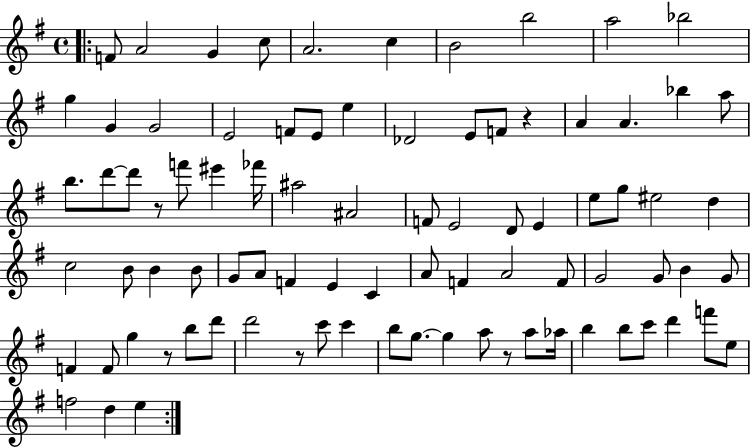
F4/e A4/h G4/q C5/e A4/h. C5/q B4/h B5/h A5/h Bb5/h G5/q G4/q G4/h E4/h F4/e E4/e E5/q Db4/h E4/e F4/e R/q A4/q A4/q. Bb5/q A5/e B5/e. D6/e D6/e R/e F6/e E#6/q Fb6/s A#5/h A#4/h F4/e E4/h D4/e E4/q E5/e G5/e E#5/h D5/q C5/h B4/e B4/q B4/e G4/e A4/e F4/q E4/q C4/q A4/e F4/q A4/h F4/e G4/h G4/e B4/q G4/e F4/q F4/e G5/q R/e B5/e D6/e D6/h R/e C6/e C6/q B5/e G5/e. G5/q A5/e R/e A5/e Ab5/s B5/q B5/e C6/e D6/q F6/e E5/e F5/h D5/q E5/q